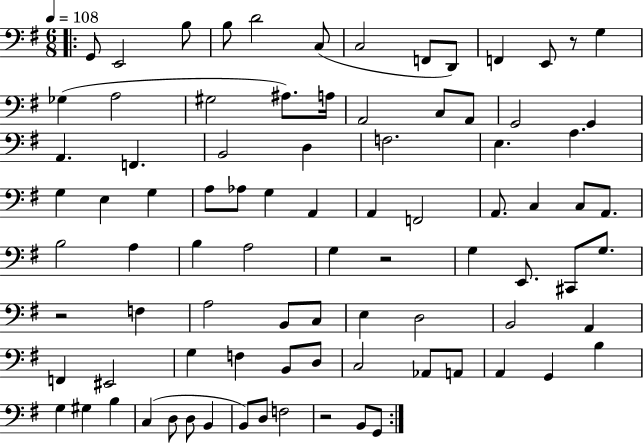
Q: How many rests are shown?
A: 4